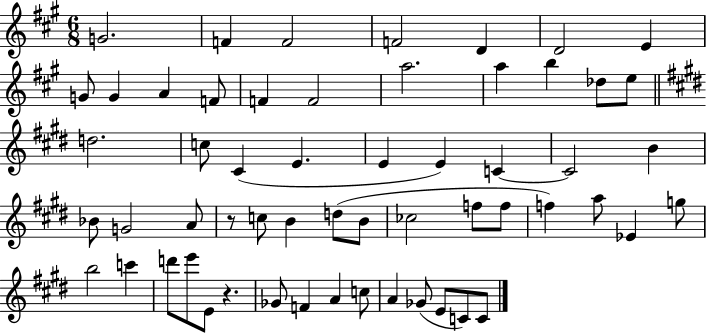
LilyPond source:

{
  \clef treble
  \numericTimeSignature
  \time 6/8
  \key a \major
  g'2. | f'4 f'2 | f'2 d'4 | d'2 e'4 | \break g'8 g'4 a'4 f'8 | f'4 f'2 | a''2. | a''4 b''4 des''8 e''8 | \break \bar "||" \break \key e \major d''2. | c''8 cis'4( e'4. | e'4 e'4) c'4~ | c'2 b'4 | \break bes'8 g'2 a'8 | r8 c''8 b'4 d''8( b'8 | ces''2 f''8 f''8 | f''4) a''8 ees'4 g''8 | \break b''2 c'''4 | d'''8 e'''8 e'8 r4. | ges'8 f'4 a'4 c''8 | a'4 ges'8( e'8 c'8) c'8 | \break \bar "|."
}